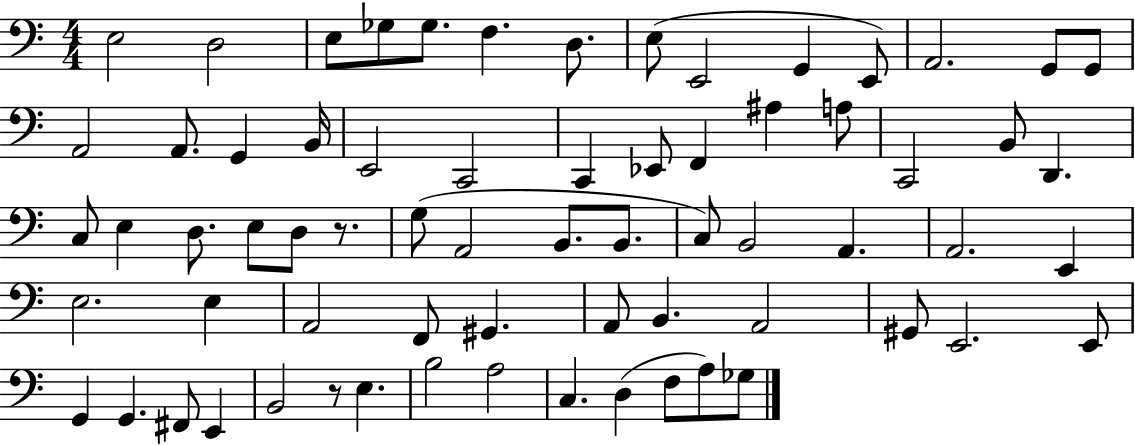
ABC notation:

X:1
T:
M:4/4
L:1/8
K:C clef=bass
E,4 D,4 | E, _G, _G,3/2 F,3 D,3/2 | (E, E,,4 G,,2 E,,) | A,,6 G,, G,, |
A,,4 A,,3/2 G,,2 B,,/2 | E,,4 C,,4 | C,,2 _E,, F,,2 ^A,2 =A, | C,,4 B,, D,,3 |
C, E,2 D,3/2 E, D, z3/2 | (G, A,,4 B,,3/2 B,,3/2 | C,) B,,4 A,,3 | A,,6 E,,2 |
E,6 E,2 | A,,4 F,, ^G,,3 | A,, B,,3 A,,4 | ^G,, E,,6 E,, |
G,,2 G,,3 ^F,, E,,2 | B,,4 z E,3 | B,4 A,4 | C,3 (D,2 F, A,) _G, |]